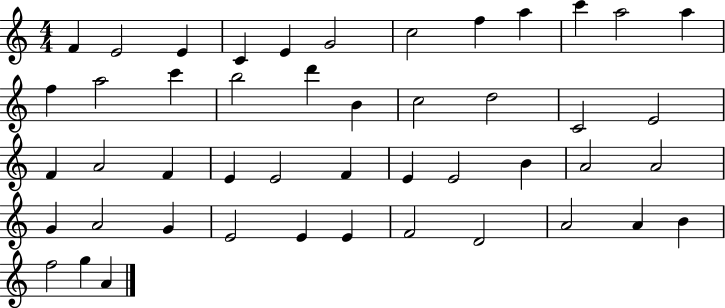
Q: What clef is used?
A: treble